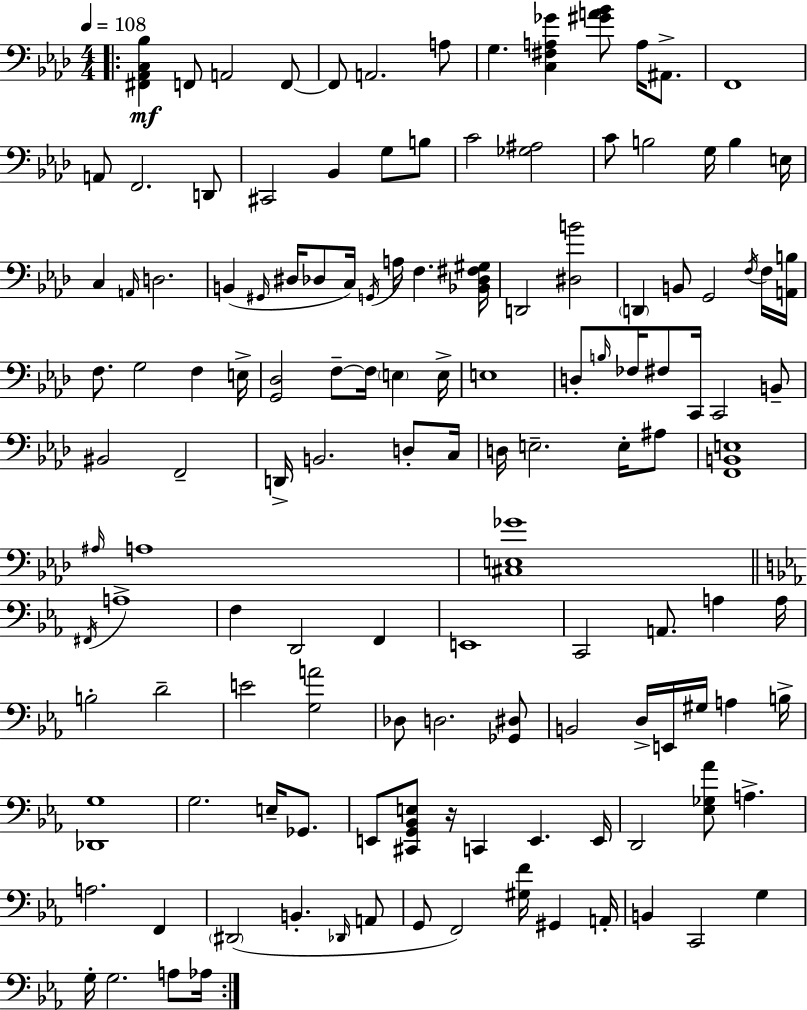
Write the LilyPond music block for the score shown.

{
  \clef bass
  \numericTimeSignature
  \time 4/4
  \key f \minor
  \tempo 4 = 108
  \repeat volta 2 { \bar ".|:" <fis, aes, c bes>4\mf f,8 a,2 f,8~ | f,8 a,2. a8 | g4. <c fis a ges'>4 <gis' a' bes'>8 a16 ais,8.-> | f,1 | \break a,8 f,2. d,8 | cis,2 bes,4 g8 b8 | c'2 <ges ais>2 | c'8 b2 g16 b4 e16 | \break c4 \grace { a,16 } d2. | b,4( \grace { gis,16 } dis16 des8 c16) \acciaccatura { g,16 } a16 f4. <bes, des fis gis>16 | d,2 <dis b'>2 | \parenthesize d,4 b,8 g,2 \acciaccatura { f16 } f16 <a, b>16 | \break f8. g2 f4 e16-> | <g, des>2 f8--~ f16 \parenthesize e4 e16-> | e1 | d8-. \grace { b16 } fes16 fis8 c,16 c,2 b,8-- | \break bis,2 f,2-- | d,16-> b,2. d8-. c16 | d16 e2.-- e16-. ais8 | <f, b, e>1 | \break \grace { ais16 } a1 | <cis e ges'>1 | \bar "||" \break \key c \minor \acciaccatura { fis,16 } a1-> | f4 d,2 f,4 | e,1 | c,2 a,8. a4 a16 | \break b2-. d'2-- | e'2 <g a'>2 | des8 d2. <ges, dis>8 | b,2 d16-> e,16 gis16 a4 b16-> | \break <des, g>1 | g2. e16-- ges,8. | e,8 <cis, g, bes, e>8 r16 c,4 e,4. e,16 | d,2 <ees ges aes'>8 a4.-> | \break a2. f,4 | \parenthesize dis,2( b,4.-. \grace { des,16 } a,8 | g,8 f,2) <gis f'>16 gis,4 a,16-. | b,4 c,2 g4 | \break g16-. g2. a8 aes16 | }
}